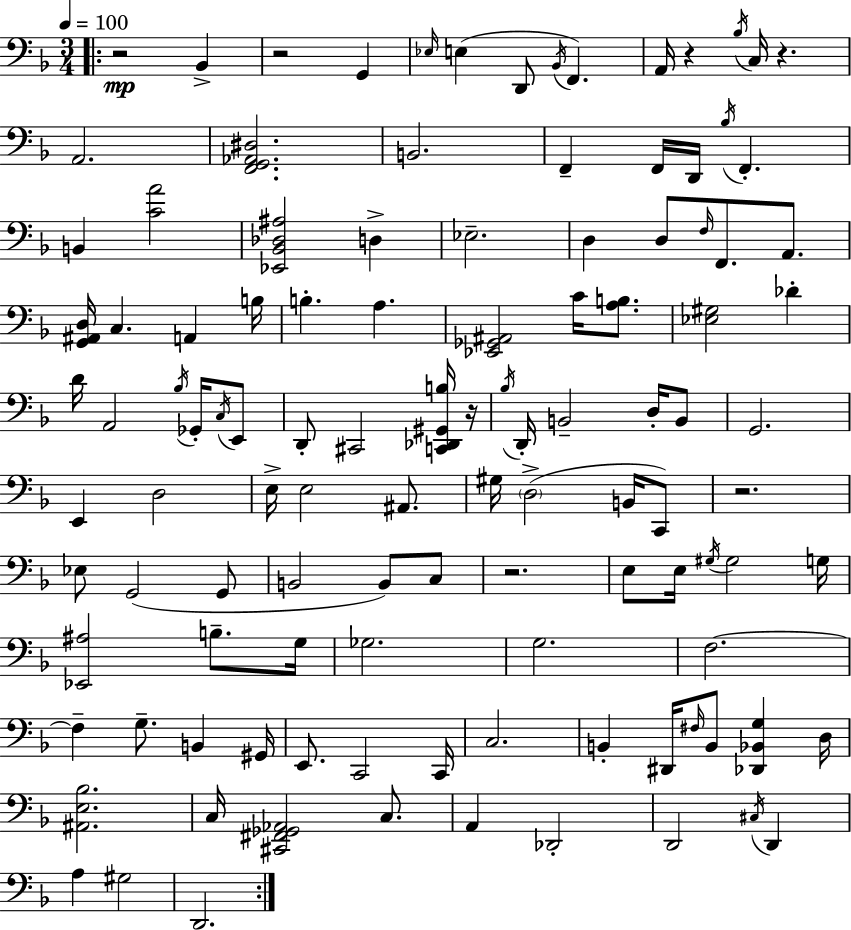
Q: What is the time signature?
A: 3/4